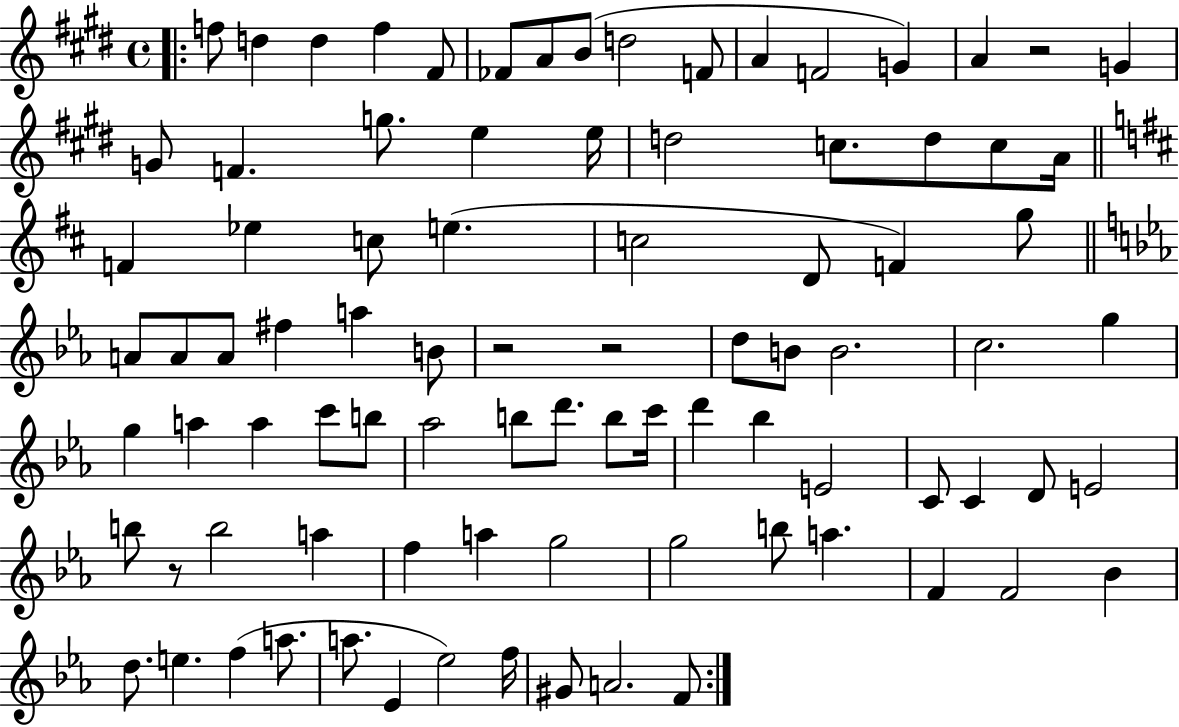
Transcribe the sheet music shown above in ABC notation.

X:1
T:
M:C
L:1/8
K:E
|: =f =d2 =d2 =f2 ^F | _F A (B =d4 =F | A2 =F4 =G2) | A2 z4 =G2 |
=G =F3 =g3/2 e2 e/2 | =d4 =c3/2 =d =c A/2 ||
K:D
=F2 _e2 =c (=e3 | =c4 D =F2) g ||
K:Eb
=A =A =A ^f2 =a2 =B | z4 z4 | d =B =B6 | c6 g2 |
g2 =a2 =a2 c' =b | a4 =b d'3/2 =b c'/2 | d'2 b2 =E4 | C C2 D =E4 |
=b z =b4 =a2 | f2 =a2 g4 | g4 =b =a3 | F2 F4 B2 |
d3/2 =e3 (f2 =a3/2 | =a3/2 E2 e4) f/2 | ^G =A6 F :|